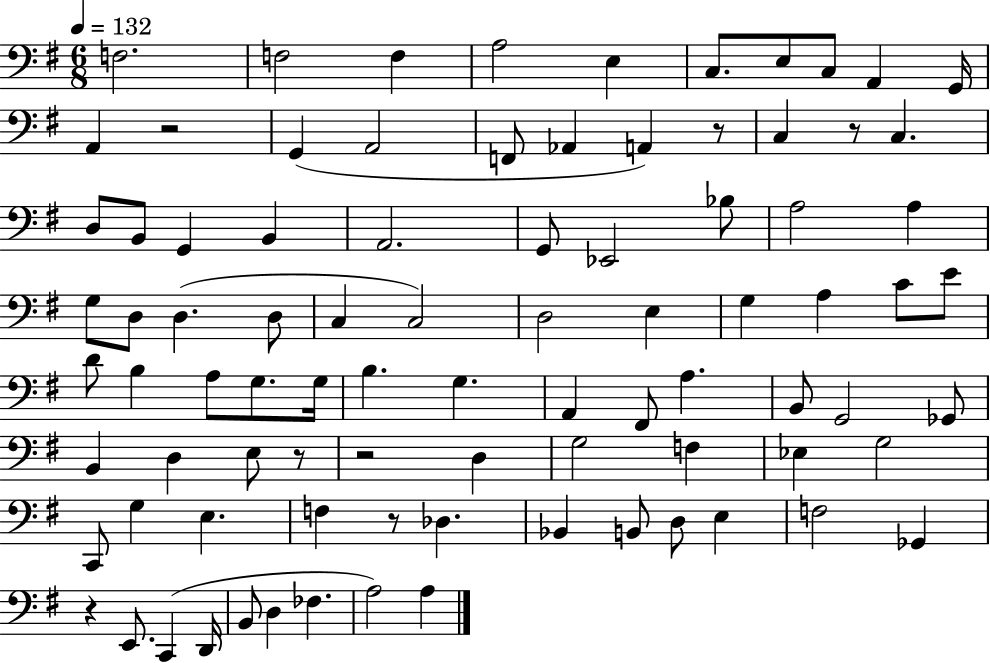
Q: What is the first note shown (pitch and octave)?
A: F3